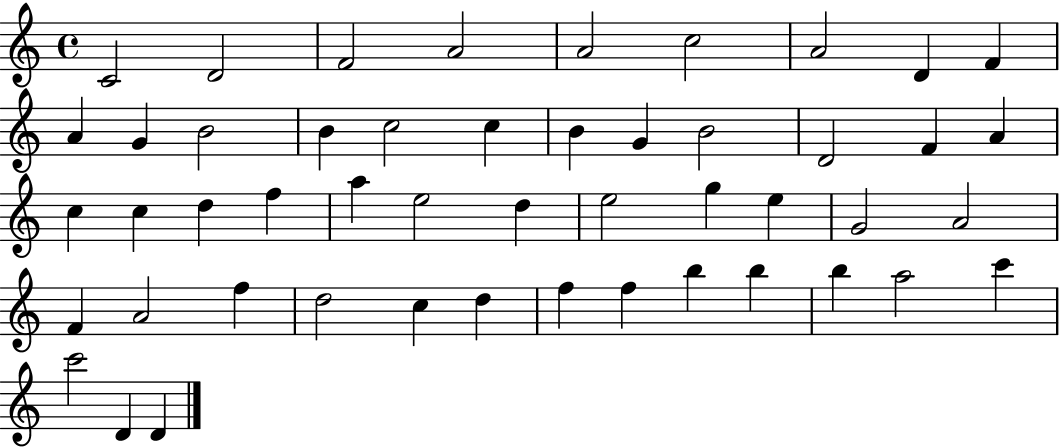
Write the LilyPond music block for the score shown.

{
  \clef treble
  \time 4/4
  \defaultTimeSignature
  \key c \major
  c'2 d'2 | f'2 a'2 | a'2 c''2 | a'2 d'4 f'4 | \break a'4 g'4 b'2 | b'4 c''2 c''4 | b'4 g'4 b'2 | d'2 f'4 a'4 | \break c''4 c''4 d''4 f''4 | a''4 e''2 d''4 | e''2 g''4 e''4 | g'2 a'2 | \break f'4 a'2 f''4 | d''2 c''4 d''4 | f''4 f''4 b''4 b''4 | b''4 a''2 c'''4 | \break c'''2 d'4 d'4 | \bar "|."
}